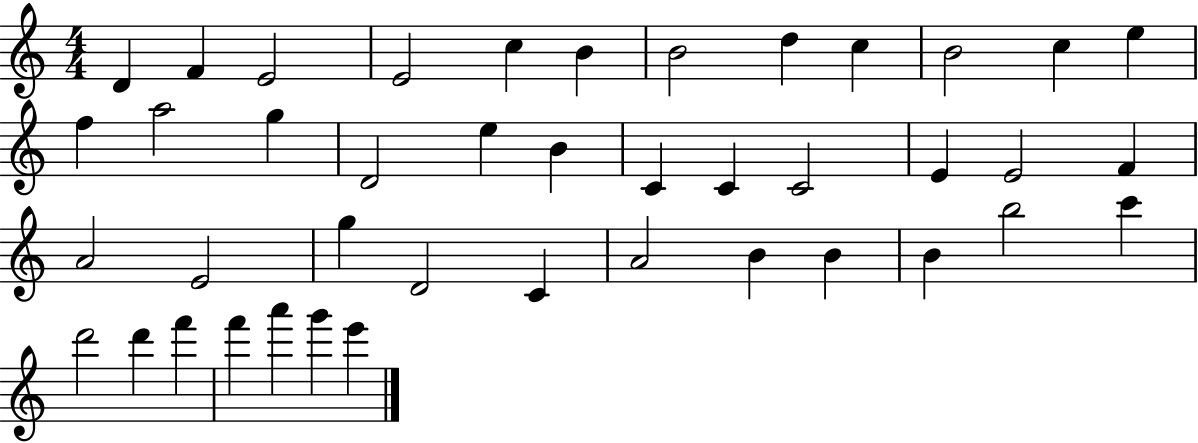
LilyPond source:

{
  \clef treble
  \numericTimeSignature
  \time 4/4
  \key c \major
  d'4 f'4 e'2 | e'2 c''4 b'4 | b'2 d''4 c''4 | b'2 c''4 e''4 | \break f''4 a''2 g''4 | d'2 e''4 b'4 | c'4 c'4 c'2 | e'4 e'2 f'4 | \break a'2 e'2 | g''4 d'2 c'4 | a'2 b'4 b'4 | b'4 b''2 c'''4 | \break d'''2 d'''4 f'''4 | f'''4 a'''4 g'''4 e'''4 | \bar "|."
}